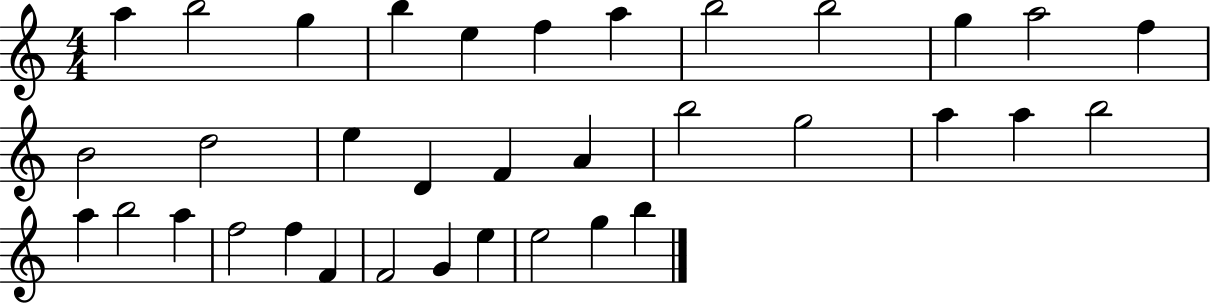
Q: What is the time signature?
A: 4/4